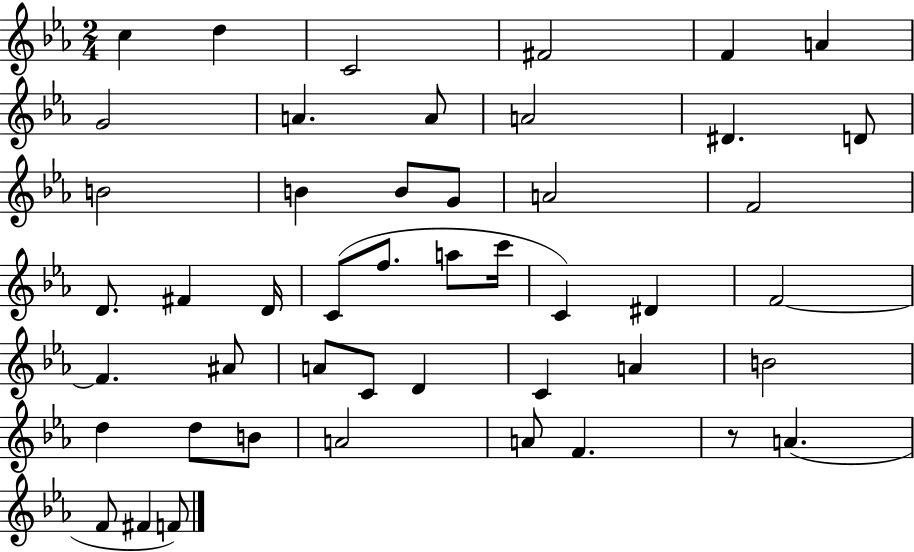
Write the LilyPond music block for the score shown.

{
  \clef treble
  \numericTimeSignature
  \time 2/4
  \key ees \major
  c''4 d''4 | c'2 | fis'2 | f'4 a'4 | \break g'2 | a'4. a'8 | a'2 | dis'4. d'8 | \break b'2 | b'4 b'8 g'8 | a'2 | f'2 | \break d'8. fis'4 d'16 | c'8( f''8. a''8 c'''16 | c'4) dis'4 | f'2~ | \break f'4. ais'8 | a'8 c'8 d'4 | c'4 a'4 | b'2 | \break d''4 d''8 b'8 | a'2 | a'8 f'4. | r8 a'4.( | \break f'8 fis'4 f'8) | \bar "|."
}